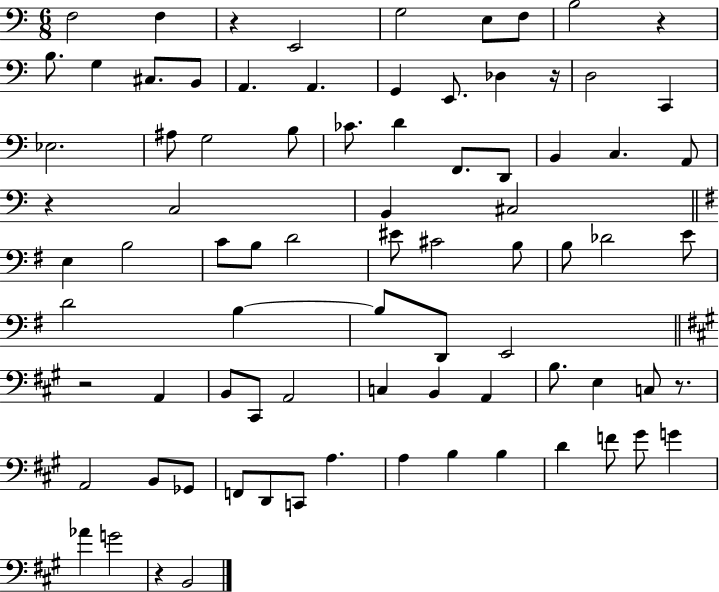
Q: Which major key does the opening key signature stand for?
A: C major